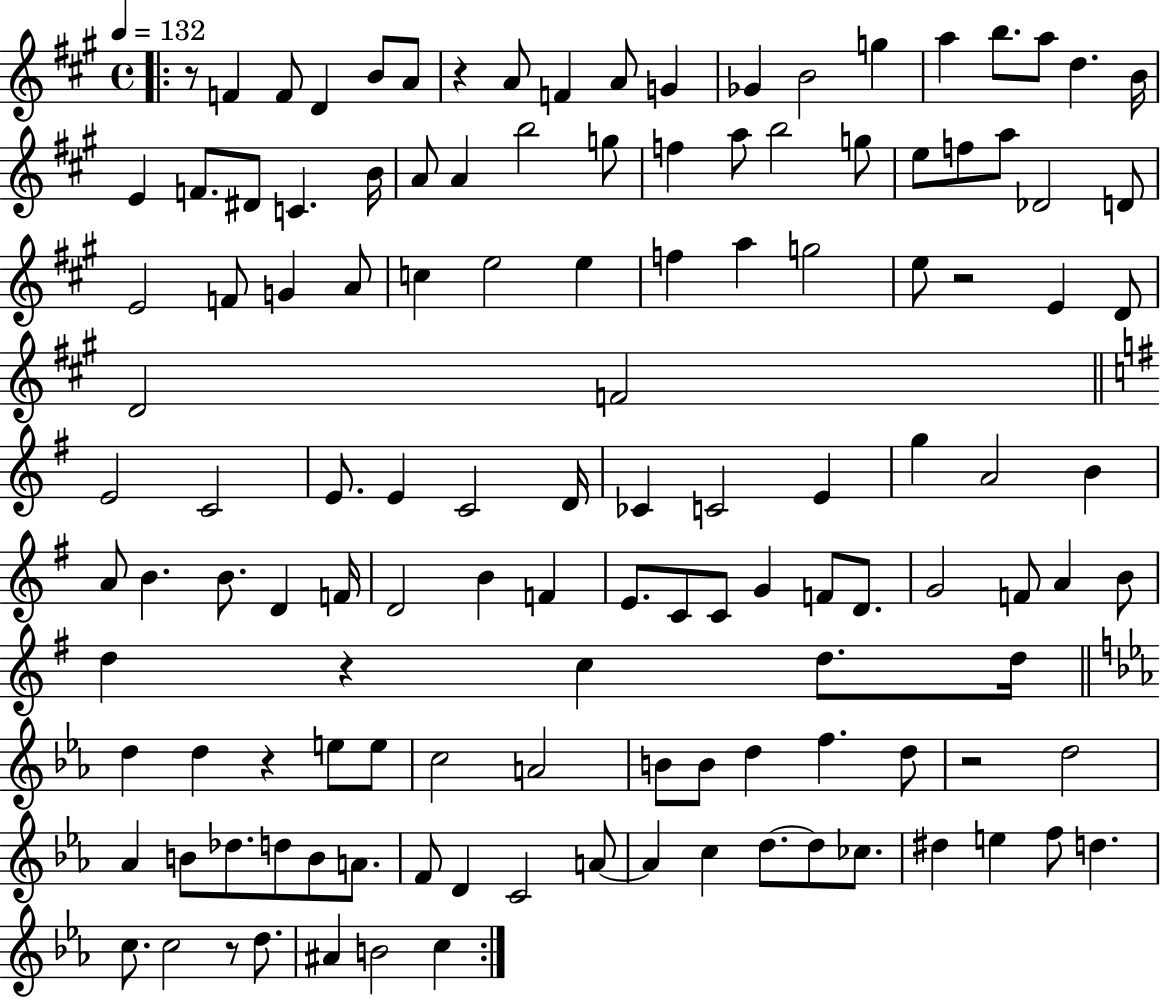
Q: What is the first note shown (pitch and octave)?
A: F4